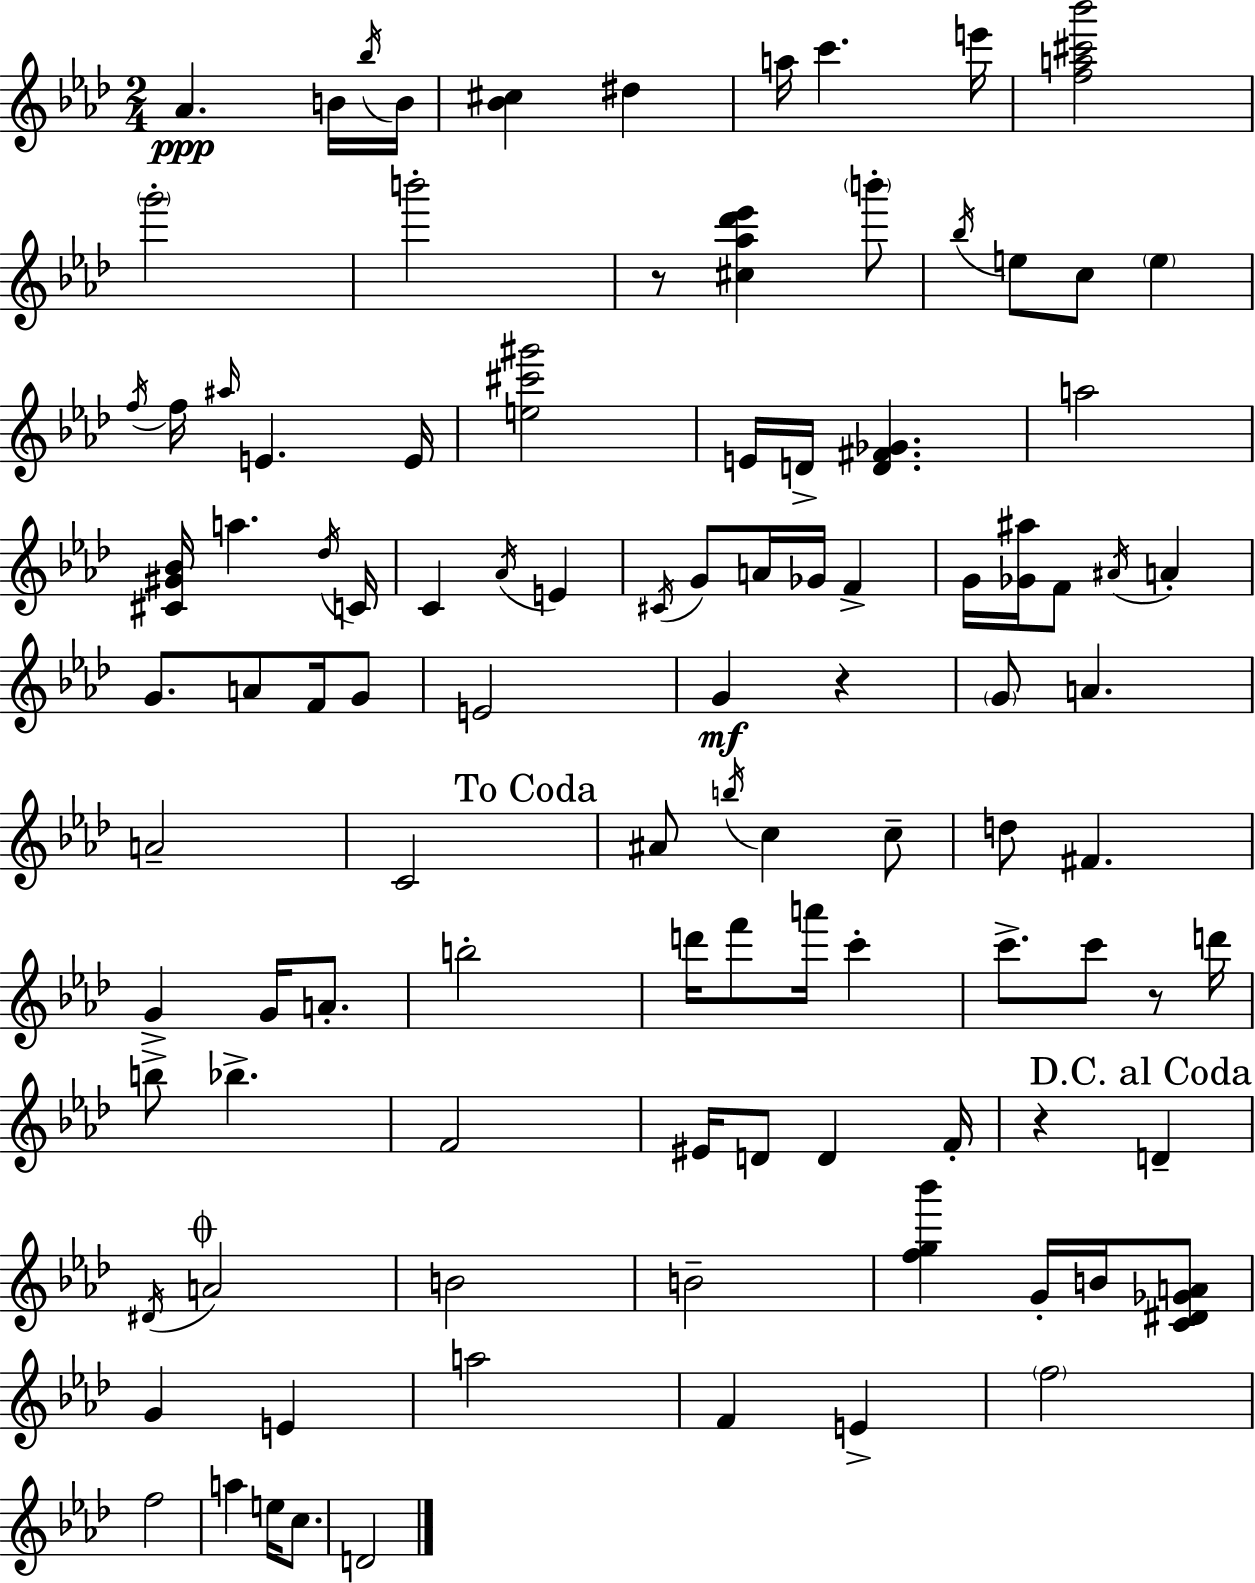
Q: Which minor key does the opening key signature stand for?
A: F minor